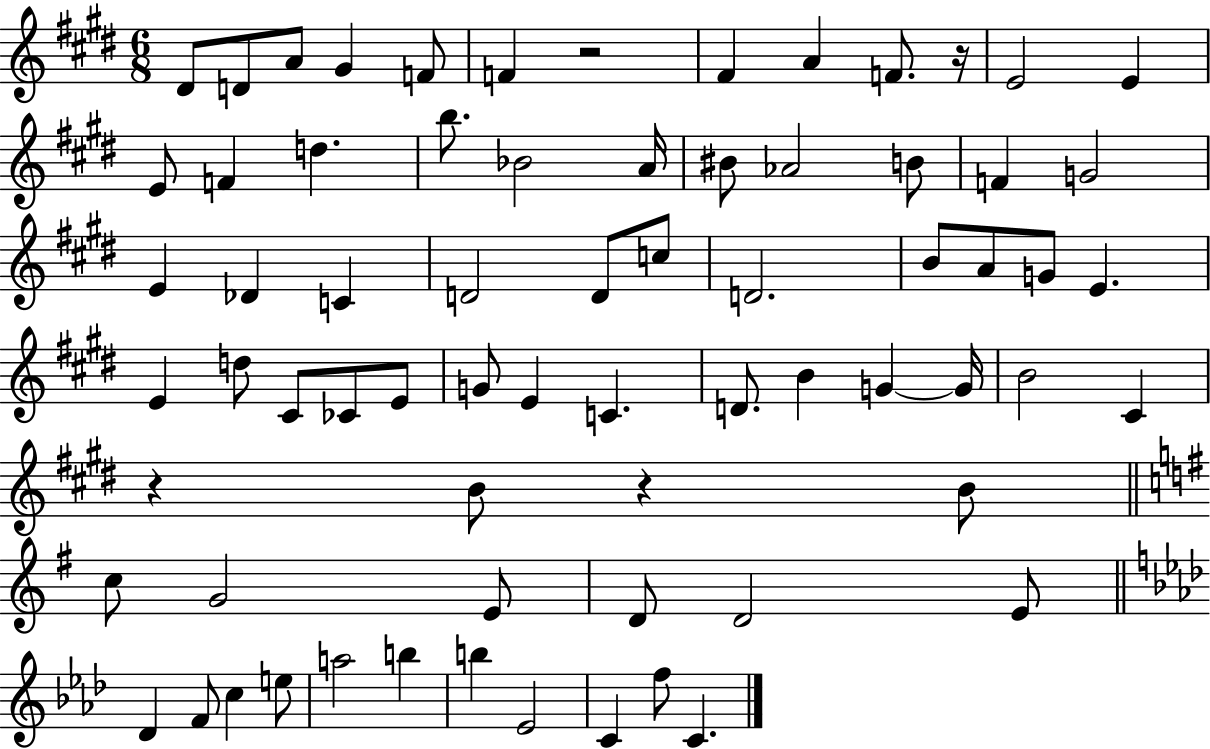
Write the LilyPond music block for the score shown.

{
  \clef treble
  \numericTimeSignature
  \time 6/8
  \key e \major
  dis'8 d'8 a'8 gis'4 f'8 | f'4 r2 | fis'4 a'4 f'8. r16 | e'2 e'4 | \break e'8 f'4 d''4. | b''8. bes'2 a'16 | bis'8 aes'2 b'8 | f'4 g'2 | \break e'4 des'4 c'4 | d'2 d'8 c''8 | d'2. | b'8 a'8 g'8 e'4. | \break e'4 d''8 cis'8 ces'8 e'8 | g'8 e'4 c'4. | d'8. b'4 g'4~ g'16 | b'2 cis'4 | \break r4 b'8 r4 b'8 | \bar "||" \break \key g \major c''8 g'2 e'8 | d'8 d'2 e'8 | \bar "||" \break \key aes \major des'4 f'8 c''4 e''8 | a''2 b''4 | b''4 ees'2 | c'4 f''8 c'4. | \break \bar "|."
}